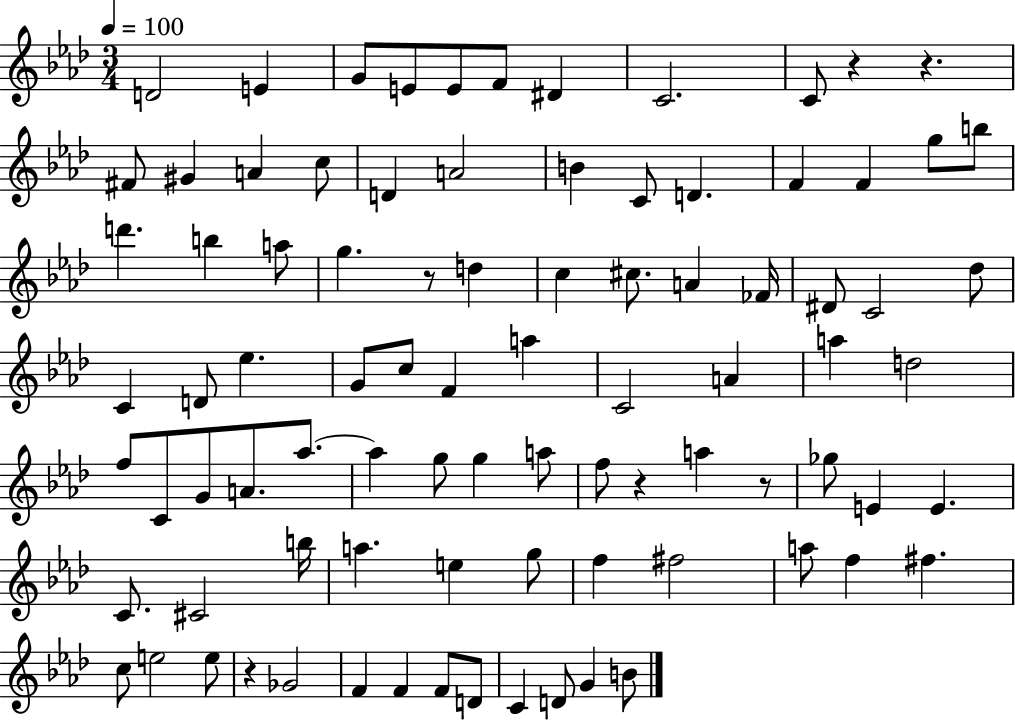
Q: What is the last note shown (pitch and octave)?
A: B4